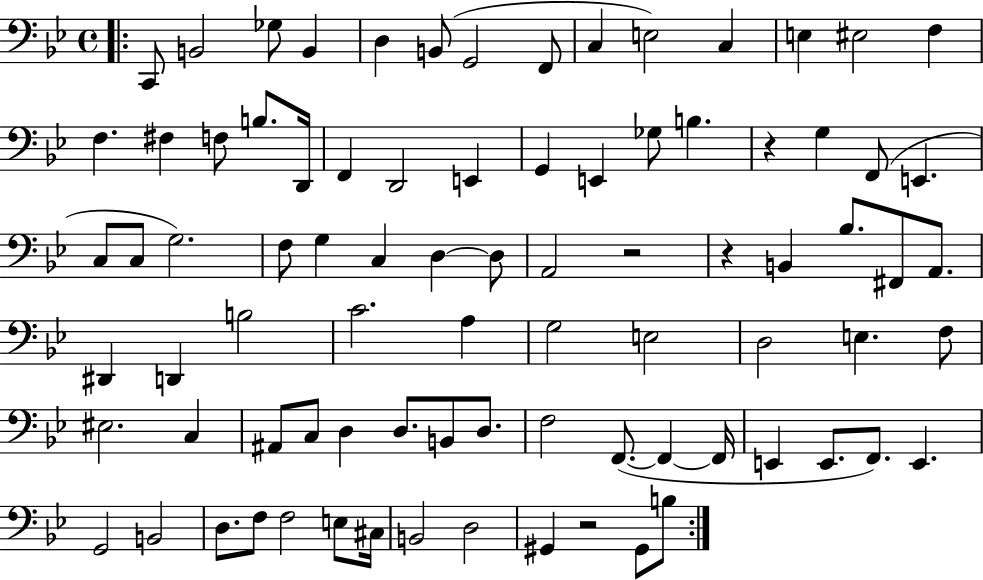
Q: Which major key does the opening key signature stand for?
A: Bb major